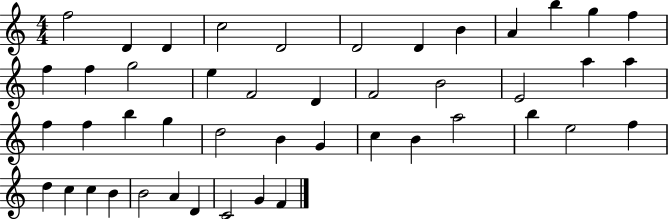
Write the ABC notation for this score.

X:1
T:
M:4/4
L:1/8
K:C
f4 D2 D2 | c4 D4 | D4 D2 B2 | A2 b2 g2 f2 |
f2 f2 g4 | e2 F4 D2 | F4 B4 | E4 a2 a2 |
f2 f2 b2 g2 | d4 B2 G2 | c2 B2 a4 | b2 e4 f2 |
d2 c2 c2 B2 | B4 A2 D2 | C4 G2 F2 |]